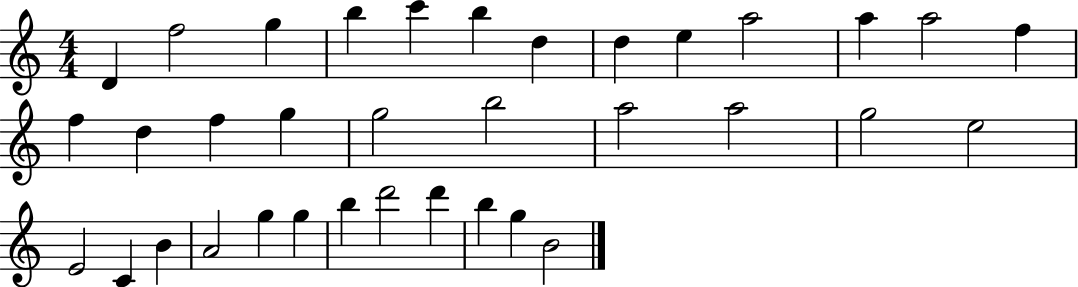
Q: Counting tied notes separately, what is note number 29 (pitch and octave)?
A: G5